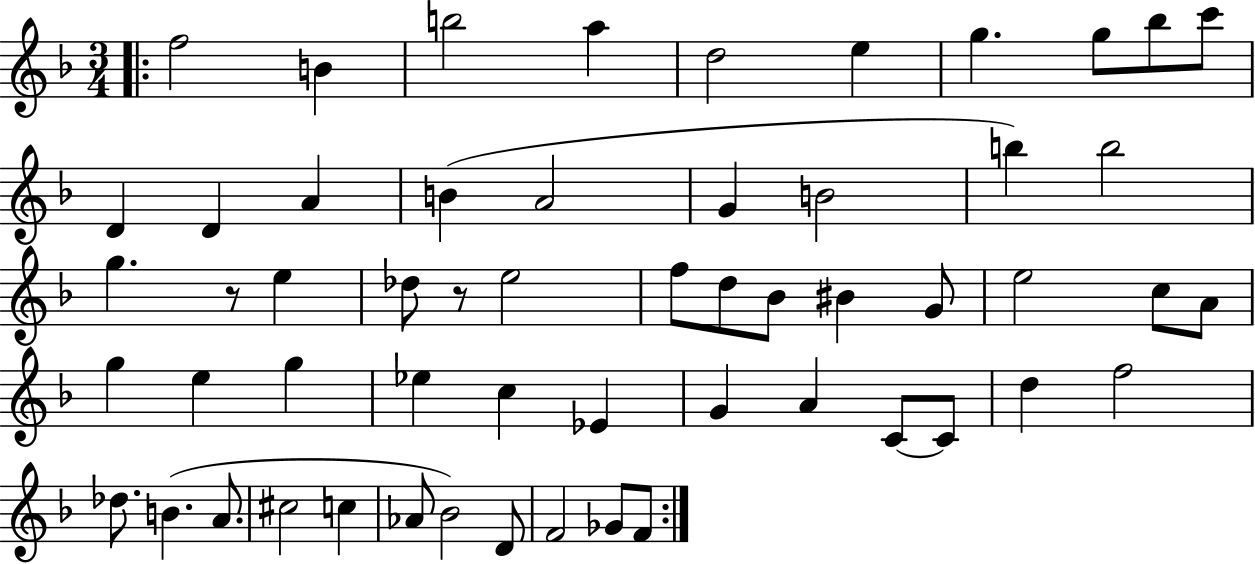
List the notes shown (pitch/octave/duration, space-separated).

F5/h B4/q B5/h A5/q D5/h E5/q G5/q. G5/e Bb5/e C6/e D4/q D4/q A4/q B4/q A4/h G4/q B4/h B5/q B5/h G5/q. R/e E5/q Db5/e R/e E5/h F5/e D5/e Bb4/e B#4/q G4/e E5/h C5/e A4/e G5/q E5/q G5/q Eb5/q C5/q Eb4/q G4/q A4/q C4/e C4/e D5/q F5/h Db5/e. B4/q. A4/e. C#5/h C5/q Ab4/e Bb4/h D4/e F4/h Gb4/e F4/e